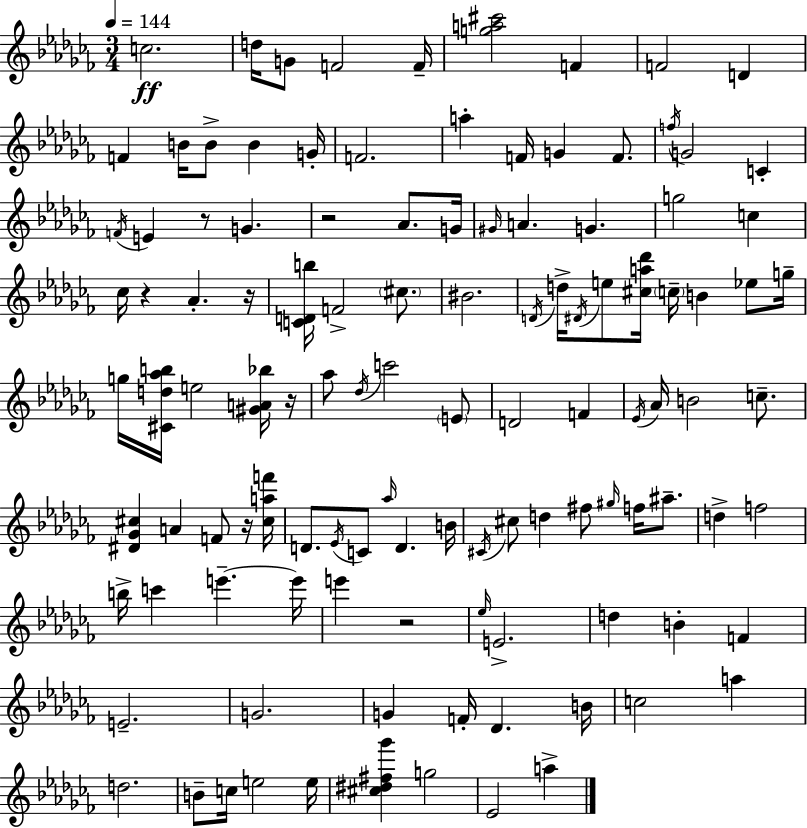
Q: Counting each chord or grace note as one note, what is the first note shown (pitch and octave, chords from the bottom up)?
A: C5